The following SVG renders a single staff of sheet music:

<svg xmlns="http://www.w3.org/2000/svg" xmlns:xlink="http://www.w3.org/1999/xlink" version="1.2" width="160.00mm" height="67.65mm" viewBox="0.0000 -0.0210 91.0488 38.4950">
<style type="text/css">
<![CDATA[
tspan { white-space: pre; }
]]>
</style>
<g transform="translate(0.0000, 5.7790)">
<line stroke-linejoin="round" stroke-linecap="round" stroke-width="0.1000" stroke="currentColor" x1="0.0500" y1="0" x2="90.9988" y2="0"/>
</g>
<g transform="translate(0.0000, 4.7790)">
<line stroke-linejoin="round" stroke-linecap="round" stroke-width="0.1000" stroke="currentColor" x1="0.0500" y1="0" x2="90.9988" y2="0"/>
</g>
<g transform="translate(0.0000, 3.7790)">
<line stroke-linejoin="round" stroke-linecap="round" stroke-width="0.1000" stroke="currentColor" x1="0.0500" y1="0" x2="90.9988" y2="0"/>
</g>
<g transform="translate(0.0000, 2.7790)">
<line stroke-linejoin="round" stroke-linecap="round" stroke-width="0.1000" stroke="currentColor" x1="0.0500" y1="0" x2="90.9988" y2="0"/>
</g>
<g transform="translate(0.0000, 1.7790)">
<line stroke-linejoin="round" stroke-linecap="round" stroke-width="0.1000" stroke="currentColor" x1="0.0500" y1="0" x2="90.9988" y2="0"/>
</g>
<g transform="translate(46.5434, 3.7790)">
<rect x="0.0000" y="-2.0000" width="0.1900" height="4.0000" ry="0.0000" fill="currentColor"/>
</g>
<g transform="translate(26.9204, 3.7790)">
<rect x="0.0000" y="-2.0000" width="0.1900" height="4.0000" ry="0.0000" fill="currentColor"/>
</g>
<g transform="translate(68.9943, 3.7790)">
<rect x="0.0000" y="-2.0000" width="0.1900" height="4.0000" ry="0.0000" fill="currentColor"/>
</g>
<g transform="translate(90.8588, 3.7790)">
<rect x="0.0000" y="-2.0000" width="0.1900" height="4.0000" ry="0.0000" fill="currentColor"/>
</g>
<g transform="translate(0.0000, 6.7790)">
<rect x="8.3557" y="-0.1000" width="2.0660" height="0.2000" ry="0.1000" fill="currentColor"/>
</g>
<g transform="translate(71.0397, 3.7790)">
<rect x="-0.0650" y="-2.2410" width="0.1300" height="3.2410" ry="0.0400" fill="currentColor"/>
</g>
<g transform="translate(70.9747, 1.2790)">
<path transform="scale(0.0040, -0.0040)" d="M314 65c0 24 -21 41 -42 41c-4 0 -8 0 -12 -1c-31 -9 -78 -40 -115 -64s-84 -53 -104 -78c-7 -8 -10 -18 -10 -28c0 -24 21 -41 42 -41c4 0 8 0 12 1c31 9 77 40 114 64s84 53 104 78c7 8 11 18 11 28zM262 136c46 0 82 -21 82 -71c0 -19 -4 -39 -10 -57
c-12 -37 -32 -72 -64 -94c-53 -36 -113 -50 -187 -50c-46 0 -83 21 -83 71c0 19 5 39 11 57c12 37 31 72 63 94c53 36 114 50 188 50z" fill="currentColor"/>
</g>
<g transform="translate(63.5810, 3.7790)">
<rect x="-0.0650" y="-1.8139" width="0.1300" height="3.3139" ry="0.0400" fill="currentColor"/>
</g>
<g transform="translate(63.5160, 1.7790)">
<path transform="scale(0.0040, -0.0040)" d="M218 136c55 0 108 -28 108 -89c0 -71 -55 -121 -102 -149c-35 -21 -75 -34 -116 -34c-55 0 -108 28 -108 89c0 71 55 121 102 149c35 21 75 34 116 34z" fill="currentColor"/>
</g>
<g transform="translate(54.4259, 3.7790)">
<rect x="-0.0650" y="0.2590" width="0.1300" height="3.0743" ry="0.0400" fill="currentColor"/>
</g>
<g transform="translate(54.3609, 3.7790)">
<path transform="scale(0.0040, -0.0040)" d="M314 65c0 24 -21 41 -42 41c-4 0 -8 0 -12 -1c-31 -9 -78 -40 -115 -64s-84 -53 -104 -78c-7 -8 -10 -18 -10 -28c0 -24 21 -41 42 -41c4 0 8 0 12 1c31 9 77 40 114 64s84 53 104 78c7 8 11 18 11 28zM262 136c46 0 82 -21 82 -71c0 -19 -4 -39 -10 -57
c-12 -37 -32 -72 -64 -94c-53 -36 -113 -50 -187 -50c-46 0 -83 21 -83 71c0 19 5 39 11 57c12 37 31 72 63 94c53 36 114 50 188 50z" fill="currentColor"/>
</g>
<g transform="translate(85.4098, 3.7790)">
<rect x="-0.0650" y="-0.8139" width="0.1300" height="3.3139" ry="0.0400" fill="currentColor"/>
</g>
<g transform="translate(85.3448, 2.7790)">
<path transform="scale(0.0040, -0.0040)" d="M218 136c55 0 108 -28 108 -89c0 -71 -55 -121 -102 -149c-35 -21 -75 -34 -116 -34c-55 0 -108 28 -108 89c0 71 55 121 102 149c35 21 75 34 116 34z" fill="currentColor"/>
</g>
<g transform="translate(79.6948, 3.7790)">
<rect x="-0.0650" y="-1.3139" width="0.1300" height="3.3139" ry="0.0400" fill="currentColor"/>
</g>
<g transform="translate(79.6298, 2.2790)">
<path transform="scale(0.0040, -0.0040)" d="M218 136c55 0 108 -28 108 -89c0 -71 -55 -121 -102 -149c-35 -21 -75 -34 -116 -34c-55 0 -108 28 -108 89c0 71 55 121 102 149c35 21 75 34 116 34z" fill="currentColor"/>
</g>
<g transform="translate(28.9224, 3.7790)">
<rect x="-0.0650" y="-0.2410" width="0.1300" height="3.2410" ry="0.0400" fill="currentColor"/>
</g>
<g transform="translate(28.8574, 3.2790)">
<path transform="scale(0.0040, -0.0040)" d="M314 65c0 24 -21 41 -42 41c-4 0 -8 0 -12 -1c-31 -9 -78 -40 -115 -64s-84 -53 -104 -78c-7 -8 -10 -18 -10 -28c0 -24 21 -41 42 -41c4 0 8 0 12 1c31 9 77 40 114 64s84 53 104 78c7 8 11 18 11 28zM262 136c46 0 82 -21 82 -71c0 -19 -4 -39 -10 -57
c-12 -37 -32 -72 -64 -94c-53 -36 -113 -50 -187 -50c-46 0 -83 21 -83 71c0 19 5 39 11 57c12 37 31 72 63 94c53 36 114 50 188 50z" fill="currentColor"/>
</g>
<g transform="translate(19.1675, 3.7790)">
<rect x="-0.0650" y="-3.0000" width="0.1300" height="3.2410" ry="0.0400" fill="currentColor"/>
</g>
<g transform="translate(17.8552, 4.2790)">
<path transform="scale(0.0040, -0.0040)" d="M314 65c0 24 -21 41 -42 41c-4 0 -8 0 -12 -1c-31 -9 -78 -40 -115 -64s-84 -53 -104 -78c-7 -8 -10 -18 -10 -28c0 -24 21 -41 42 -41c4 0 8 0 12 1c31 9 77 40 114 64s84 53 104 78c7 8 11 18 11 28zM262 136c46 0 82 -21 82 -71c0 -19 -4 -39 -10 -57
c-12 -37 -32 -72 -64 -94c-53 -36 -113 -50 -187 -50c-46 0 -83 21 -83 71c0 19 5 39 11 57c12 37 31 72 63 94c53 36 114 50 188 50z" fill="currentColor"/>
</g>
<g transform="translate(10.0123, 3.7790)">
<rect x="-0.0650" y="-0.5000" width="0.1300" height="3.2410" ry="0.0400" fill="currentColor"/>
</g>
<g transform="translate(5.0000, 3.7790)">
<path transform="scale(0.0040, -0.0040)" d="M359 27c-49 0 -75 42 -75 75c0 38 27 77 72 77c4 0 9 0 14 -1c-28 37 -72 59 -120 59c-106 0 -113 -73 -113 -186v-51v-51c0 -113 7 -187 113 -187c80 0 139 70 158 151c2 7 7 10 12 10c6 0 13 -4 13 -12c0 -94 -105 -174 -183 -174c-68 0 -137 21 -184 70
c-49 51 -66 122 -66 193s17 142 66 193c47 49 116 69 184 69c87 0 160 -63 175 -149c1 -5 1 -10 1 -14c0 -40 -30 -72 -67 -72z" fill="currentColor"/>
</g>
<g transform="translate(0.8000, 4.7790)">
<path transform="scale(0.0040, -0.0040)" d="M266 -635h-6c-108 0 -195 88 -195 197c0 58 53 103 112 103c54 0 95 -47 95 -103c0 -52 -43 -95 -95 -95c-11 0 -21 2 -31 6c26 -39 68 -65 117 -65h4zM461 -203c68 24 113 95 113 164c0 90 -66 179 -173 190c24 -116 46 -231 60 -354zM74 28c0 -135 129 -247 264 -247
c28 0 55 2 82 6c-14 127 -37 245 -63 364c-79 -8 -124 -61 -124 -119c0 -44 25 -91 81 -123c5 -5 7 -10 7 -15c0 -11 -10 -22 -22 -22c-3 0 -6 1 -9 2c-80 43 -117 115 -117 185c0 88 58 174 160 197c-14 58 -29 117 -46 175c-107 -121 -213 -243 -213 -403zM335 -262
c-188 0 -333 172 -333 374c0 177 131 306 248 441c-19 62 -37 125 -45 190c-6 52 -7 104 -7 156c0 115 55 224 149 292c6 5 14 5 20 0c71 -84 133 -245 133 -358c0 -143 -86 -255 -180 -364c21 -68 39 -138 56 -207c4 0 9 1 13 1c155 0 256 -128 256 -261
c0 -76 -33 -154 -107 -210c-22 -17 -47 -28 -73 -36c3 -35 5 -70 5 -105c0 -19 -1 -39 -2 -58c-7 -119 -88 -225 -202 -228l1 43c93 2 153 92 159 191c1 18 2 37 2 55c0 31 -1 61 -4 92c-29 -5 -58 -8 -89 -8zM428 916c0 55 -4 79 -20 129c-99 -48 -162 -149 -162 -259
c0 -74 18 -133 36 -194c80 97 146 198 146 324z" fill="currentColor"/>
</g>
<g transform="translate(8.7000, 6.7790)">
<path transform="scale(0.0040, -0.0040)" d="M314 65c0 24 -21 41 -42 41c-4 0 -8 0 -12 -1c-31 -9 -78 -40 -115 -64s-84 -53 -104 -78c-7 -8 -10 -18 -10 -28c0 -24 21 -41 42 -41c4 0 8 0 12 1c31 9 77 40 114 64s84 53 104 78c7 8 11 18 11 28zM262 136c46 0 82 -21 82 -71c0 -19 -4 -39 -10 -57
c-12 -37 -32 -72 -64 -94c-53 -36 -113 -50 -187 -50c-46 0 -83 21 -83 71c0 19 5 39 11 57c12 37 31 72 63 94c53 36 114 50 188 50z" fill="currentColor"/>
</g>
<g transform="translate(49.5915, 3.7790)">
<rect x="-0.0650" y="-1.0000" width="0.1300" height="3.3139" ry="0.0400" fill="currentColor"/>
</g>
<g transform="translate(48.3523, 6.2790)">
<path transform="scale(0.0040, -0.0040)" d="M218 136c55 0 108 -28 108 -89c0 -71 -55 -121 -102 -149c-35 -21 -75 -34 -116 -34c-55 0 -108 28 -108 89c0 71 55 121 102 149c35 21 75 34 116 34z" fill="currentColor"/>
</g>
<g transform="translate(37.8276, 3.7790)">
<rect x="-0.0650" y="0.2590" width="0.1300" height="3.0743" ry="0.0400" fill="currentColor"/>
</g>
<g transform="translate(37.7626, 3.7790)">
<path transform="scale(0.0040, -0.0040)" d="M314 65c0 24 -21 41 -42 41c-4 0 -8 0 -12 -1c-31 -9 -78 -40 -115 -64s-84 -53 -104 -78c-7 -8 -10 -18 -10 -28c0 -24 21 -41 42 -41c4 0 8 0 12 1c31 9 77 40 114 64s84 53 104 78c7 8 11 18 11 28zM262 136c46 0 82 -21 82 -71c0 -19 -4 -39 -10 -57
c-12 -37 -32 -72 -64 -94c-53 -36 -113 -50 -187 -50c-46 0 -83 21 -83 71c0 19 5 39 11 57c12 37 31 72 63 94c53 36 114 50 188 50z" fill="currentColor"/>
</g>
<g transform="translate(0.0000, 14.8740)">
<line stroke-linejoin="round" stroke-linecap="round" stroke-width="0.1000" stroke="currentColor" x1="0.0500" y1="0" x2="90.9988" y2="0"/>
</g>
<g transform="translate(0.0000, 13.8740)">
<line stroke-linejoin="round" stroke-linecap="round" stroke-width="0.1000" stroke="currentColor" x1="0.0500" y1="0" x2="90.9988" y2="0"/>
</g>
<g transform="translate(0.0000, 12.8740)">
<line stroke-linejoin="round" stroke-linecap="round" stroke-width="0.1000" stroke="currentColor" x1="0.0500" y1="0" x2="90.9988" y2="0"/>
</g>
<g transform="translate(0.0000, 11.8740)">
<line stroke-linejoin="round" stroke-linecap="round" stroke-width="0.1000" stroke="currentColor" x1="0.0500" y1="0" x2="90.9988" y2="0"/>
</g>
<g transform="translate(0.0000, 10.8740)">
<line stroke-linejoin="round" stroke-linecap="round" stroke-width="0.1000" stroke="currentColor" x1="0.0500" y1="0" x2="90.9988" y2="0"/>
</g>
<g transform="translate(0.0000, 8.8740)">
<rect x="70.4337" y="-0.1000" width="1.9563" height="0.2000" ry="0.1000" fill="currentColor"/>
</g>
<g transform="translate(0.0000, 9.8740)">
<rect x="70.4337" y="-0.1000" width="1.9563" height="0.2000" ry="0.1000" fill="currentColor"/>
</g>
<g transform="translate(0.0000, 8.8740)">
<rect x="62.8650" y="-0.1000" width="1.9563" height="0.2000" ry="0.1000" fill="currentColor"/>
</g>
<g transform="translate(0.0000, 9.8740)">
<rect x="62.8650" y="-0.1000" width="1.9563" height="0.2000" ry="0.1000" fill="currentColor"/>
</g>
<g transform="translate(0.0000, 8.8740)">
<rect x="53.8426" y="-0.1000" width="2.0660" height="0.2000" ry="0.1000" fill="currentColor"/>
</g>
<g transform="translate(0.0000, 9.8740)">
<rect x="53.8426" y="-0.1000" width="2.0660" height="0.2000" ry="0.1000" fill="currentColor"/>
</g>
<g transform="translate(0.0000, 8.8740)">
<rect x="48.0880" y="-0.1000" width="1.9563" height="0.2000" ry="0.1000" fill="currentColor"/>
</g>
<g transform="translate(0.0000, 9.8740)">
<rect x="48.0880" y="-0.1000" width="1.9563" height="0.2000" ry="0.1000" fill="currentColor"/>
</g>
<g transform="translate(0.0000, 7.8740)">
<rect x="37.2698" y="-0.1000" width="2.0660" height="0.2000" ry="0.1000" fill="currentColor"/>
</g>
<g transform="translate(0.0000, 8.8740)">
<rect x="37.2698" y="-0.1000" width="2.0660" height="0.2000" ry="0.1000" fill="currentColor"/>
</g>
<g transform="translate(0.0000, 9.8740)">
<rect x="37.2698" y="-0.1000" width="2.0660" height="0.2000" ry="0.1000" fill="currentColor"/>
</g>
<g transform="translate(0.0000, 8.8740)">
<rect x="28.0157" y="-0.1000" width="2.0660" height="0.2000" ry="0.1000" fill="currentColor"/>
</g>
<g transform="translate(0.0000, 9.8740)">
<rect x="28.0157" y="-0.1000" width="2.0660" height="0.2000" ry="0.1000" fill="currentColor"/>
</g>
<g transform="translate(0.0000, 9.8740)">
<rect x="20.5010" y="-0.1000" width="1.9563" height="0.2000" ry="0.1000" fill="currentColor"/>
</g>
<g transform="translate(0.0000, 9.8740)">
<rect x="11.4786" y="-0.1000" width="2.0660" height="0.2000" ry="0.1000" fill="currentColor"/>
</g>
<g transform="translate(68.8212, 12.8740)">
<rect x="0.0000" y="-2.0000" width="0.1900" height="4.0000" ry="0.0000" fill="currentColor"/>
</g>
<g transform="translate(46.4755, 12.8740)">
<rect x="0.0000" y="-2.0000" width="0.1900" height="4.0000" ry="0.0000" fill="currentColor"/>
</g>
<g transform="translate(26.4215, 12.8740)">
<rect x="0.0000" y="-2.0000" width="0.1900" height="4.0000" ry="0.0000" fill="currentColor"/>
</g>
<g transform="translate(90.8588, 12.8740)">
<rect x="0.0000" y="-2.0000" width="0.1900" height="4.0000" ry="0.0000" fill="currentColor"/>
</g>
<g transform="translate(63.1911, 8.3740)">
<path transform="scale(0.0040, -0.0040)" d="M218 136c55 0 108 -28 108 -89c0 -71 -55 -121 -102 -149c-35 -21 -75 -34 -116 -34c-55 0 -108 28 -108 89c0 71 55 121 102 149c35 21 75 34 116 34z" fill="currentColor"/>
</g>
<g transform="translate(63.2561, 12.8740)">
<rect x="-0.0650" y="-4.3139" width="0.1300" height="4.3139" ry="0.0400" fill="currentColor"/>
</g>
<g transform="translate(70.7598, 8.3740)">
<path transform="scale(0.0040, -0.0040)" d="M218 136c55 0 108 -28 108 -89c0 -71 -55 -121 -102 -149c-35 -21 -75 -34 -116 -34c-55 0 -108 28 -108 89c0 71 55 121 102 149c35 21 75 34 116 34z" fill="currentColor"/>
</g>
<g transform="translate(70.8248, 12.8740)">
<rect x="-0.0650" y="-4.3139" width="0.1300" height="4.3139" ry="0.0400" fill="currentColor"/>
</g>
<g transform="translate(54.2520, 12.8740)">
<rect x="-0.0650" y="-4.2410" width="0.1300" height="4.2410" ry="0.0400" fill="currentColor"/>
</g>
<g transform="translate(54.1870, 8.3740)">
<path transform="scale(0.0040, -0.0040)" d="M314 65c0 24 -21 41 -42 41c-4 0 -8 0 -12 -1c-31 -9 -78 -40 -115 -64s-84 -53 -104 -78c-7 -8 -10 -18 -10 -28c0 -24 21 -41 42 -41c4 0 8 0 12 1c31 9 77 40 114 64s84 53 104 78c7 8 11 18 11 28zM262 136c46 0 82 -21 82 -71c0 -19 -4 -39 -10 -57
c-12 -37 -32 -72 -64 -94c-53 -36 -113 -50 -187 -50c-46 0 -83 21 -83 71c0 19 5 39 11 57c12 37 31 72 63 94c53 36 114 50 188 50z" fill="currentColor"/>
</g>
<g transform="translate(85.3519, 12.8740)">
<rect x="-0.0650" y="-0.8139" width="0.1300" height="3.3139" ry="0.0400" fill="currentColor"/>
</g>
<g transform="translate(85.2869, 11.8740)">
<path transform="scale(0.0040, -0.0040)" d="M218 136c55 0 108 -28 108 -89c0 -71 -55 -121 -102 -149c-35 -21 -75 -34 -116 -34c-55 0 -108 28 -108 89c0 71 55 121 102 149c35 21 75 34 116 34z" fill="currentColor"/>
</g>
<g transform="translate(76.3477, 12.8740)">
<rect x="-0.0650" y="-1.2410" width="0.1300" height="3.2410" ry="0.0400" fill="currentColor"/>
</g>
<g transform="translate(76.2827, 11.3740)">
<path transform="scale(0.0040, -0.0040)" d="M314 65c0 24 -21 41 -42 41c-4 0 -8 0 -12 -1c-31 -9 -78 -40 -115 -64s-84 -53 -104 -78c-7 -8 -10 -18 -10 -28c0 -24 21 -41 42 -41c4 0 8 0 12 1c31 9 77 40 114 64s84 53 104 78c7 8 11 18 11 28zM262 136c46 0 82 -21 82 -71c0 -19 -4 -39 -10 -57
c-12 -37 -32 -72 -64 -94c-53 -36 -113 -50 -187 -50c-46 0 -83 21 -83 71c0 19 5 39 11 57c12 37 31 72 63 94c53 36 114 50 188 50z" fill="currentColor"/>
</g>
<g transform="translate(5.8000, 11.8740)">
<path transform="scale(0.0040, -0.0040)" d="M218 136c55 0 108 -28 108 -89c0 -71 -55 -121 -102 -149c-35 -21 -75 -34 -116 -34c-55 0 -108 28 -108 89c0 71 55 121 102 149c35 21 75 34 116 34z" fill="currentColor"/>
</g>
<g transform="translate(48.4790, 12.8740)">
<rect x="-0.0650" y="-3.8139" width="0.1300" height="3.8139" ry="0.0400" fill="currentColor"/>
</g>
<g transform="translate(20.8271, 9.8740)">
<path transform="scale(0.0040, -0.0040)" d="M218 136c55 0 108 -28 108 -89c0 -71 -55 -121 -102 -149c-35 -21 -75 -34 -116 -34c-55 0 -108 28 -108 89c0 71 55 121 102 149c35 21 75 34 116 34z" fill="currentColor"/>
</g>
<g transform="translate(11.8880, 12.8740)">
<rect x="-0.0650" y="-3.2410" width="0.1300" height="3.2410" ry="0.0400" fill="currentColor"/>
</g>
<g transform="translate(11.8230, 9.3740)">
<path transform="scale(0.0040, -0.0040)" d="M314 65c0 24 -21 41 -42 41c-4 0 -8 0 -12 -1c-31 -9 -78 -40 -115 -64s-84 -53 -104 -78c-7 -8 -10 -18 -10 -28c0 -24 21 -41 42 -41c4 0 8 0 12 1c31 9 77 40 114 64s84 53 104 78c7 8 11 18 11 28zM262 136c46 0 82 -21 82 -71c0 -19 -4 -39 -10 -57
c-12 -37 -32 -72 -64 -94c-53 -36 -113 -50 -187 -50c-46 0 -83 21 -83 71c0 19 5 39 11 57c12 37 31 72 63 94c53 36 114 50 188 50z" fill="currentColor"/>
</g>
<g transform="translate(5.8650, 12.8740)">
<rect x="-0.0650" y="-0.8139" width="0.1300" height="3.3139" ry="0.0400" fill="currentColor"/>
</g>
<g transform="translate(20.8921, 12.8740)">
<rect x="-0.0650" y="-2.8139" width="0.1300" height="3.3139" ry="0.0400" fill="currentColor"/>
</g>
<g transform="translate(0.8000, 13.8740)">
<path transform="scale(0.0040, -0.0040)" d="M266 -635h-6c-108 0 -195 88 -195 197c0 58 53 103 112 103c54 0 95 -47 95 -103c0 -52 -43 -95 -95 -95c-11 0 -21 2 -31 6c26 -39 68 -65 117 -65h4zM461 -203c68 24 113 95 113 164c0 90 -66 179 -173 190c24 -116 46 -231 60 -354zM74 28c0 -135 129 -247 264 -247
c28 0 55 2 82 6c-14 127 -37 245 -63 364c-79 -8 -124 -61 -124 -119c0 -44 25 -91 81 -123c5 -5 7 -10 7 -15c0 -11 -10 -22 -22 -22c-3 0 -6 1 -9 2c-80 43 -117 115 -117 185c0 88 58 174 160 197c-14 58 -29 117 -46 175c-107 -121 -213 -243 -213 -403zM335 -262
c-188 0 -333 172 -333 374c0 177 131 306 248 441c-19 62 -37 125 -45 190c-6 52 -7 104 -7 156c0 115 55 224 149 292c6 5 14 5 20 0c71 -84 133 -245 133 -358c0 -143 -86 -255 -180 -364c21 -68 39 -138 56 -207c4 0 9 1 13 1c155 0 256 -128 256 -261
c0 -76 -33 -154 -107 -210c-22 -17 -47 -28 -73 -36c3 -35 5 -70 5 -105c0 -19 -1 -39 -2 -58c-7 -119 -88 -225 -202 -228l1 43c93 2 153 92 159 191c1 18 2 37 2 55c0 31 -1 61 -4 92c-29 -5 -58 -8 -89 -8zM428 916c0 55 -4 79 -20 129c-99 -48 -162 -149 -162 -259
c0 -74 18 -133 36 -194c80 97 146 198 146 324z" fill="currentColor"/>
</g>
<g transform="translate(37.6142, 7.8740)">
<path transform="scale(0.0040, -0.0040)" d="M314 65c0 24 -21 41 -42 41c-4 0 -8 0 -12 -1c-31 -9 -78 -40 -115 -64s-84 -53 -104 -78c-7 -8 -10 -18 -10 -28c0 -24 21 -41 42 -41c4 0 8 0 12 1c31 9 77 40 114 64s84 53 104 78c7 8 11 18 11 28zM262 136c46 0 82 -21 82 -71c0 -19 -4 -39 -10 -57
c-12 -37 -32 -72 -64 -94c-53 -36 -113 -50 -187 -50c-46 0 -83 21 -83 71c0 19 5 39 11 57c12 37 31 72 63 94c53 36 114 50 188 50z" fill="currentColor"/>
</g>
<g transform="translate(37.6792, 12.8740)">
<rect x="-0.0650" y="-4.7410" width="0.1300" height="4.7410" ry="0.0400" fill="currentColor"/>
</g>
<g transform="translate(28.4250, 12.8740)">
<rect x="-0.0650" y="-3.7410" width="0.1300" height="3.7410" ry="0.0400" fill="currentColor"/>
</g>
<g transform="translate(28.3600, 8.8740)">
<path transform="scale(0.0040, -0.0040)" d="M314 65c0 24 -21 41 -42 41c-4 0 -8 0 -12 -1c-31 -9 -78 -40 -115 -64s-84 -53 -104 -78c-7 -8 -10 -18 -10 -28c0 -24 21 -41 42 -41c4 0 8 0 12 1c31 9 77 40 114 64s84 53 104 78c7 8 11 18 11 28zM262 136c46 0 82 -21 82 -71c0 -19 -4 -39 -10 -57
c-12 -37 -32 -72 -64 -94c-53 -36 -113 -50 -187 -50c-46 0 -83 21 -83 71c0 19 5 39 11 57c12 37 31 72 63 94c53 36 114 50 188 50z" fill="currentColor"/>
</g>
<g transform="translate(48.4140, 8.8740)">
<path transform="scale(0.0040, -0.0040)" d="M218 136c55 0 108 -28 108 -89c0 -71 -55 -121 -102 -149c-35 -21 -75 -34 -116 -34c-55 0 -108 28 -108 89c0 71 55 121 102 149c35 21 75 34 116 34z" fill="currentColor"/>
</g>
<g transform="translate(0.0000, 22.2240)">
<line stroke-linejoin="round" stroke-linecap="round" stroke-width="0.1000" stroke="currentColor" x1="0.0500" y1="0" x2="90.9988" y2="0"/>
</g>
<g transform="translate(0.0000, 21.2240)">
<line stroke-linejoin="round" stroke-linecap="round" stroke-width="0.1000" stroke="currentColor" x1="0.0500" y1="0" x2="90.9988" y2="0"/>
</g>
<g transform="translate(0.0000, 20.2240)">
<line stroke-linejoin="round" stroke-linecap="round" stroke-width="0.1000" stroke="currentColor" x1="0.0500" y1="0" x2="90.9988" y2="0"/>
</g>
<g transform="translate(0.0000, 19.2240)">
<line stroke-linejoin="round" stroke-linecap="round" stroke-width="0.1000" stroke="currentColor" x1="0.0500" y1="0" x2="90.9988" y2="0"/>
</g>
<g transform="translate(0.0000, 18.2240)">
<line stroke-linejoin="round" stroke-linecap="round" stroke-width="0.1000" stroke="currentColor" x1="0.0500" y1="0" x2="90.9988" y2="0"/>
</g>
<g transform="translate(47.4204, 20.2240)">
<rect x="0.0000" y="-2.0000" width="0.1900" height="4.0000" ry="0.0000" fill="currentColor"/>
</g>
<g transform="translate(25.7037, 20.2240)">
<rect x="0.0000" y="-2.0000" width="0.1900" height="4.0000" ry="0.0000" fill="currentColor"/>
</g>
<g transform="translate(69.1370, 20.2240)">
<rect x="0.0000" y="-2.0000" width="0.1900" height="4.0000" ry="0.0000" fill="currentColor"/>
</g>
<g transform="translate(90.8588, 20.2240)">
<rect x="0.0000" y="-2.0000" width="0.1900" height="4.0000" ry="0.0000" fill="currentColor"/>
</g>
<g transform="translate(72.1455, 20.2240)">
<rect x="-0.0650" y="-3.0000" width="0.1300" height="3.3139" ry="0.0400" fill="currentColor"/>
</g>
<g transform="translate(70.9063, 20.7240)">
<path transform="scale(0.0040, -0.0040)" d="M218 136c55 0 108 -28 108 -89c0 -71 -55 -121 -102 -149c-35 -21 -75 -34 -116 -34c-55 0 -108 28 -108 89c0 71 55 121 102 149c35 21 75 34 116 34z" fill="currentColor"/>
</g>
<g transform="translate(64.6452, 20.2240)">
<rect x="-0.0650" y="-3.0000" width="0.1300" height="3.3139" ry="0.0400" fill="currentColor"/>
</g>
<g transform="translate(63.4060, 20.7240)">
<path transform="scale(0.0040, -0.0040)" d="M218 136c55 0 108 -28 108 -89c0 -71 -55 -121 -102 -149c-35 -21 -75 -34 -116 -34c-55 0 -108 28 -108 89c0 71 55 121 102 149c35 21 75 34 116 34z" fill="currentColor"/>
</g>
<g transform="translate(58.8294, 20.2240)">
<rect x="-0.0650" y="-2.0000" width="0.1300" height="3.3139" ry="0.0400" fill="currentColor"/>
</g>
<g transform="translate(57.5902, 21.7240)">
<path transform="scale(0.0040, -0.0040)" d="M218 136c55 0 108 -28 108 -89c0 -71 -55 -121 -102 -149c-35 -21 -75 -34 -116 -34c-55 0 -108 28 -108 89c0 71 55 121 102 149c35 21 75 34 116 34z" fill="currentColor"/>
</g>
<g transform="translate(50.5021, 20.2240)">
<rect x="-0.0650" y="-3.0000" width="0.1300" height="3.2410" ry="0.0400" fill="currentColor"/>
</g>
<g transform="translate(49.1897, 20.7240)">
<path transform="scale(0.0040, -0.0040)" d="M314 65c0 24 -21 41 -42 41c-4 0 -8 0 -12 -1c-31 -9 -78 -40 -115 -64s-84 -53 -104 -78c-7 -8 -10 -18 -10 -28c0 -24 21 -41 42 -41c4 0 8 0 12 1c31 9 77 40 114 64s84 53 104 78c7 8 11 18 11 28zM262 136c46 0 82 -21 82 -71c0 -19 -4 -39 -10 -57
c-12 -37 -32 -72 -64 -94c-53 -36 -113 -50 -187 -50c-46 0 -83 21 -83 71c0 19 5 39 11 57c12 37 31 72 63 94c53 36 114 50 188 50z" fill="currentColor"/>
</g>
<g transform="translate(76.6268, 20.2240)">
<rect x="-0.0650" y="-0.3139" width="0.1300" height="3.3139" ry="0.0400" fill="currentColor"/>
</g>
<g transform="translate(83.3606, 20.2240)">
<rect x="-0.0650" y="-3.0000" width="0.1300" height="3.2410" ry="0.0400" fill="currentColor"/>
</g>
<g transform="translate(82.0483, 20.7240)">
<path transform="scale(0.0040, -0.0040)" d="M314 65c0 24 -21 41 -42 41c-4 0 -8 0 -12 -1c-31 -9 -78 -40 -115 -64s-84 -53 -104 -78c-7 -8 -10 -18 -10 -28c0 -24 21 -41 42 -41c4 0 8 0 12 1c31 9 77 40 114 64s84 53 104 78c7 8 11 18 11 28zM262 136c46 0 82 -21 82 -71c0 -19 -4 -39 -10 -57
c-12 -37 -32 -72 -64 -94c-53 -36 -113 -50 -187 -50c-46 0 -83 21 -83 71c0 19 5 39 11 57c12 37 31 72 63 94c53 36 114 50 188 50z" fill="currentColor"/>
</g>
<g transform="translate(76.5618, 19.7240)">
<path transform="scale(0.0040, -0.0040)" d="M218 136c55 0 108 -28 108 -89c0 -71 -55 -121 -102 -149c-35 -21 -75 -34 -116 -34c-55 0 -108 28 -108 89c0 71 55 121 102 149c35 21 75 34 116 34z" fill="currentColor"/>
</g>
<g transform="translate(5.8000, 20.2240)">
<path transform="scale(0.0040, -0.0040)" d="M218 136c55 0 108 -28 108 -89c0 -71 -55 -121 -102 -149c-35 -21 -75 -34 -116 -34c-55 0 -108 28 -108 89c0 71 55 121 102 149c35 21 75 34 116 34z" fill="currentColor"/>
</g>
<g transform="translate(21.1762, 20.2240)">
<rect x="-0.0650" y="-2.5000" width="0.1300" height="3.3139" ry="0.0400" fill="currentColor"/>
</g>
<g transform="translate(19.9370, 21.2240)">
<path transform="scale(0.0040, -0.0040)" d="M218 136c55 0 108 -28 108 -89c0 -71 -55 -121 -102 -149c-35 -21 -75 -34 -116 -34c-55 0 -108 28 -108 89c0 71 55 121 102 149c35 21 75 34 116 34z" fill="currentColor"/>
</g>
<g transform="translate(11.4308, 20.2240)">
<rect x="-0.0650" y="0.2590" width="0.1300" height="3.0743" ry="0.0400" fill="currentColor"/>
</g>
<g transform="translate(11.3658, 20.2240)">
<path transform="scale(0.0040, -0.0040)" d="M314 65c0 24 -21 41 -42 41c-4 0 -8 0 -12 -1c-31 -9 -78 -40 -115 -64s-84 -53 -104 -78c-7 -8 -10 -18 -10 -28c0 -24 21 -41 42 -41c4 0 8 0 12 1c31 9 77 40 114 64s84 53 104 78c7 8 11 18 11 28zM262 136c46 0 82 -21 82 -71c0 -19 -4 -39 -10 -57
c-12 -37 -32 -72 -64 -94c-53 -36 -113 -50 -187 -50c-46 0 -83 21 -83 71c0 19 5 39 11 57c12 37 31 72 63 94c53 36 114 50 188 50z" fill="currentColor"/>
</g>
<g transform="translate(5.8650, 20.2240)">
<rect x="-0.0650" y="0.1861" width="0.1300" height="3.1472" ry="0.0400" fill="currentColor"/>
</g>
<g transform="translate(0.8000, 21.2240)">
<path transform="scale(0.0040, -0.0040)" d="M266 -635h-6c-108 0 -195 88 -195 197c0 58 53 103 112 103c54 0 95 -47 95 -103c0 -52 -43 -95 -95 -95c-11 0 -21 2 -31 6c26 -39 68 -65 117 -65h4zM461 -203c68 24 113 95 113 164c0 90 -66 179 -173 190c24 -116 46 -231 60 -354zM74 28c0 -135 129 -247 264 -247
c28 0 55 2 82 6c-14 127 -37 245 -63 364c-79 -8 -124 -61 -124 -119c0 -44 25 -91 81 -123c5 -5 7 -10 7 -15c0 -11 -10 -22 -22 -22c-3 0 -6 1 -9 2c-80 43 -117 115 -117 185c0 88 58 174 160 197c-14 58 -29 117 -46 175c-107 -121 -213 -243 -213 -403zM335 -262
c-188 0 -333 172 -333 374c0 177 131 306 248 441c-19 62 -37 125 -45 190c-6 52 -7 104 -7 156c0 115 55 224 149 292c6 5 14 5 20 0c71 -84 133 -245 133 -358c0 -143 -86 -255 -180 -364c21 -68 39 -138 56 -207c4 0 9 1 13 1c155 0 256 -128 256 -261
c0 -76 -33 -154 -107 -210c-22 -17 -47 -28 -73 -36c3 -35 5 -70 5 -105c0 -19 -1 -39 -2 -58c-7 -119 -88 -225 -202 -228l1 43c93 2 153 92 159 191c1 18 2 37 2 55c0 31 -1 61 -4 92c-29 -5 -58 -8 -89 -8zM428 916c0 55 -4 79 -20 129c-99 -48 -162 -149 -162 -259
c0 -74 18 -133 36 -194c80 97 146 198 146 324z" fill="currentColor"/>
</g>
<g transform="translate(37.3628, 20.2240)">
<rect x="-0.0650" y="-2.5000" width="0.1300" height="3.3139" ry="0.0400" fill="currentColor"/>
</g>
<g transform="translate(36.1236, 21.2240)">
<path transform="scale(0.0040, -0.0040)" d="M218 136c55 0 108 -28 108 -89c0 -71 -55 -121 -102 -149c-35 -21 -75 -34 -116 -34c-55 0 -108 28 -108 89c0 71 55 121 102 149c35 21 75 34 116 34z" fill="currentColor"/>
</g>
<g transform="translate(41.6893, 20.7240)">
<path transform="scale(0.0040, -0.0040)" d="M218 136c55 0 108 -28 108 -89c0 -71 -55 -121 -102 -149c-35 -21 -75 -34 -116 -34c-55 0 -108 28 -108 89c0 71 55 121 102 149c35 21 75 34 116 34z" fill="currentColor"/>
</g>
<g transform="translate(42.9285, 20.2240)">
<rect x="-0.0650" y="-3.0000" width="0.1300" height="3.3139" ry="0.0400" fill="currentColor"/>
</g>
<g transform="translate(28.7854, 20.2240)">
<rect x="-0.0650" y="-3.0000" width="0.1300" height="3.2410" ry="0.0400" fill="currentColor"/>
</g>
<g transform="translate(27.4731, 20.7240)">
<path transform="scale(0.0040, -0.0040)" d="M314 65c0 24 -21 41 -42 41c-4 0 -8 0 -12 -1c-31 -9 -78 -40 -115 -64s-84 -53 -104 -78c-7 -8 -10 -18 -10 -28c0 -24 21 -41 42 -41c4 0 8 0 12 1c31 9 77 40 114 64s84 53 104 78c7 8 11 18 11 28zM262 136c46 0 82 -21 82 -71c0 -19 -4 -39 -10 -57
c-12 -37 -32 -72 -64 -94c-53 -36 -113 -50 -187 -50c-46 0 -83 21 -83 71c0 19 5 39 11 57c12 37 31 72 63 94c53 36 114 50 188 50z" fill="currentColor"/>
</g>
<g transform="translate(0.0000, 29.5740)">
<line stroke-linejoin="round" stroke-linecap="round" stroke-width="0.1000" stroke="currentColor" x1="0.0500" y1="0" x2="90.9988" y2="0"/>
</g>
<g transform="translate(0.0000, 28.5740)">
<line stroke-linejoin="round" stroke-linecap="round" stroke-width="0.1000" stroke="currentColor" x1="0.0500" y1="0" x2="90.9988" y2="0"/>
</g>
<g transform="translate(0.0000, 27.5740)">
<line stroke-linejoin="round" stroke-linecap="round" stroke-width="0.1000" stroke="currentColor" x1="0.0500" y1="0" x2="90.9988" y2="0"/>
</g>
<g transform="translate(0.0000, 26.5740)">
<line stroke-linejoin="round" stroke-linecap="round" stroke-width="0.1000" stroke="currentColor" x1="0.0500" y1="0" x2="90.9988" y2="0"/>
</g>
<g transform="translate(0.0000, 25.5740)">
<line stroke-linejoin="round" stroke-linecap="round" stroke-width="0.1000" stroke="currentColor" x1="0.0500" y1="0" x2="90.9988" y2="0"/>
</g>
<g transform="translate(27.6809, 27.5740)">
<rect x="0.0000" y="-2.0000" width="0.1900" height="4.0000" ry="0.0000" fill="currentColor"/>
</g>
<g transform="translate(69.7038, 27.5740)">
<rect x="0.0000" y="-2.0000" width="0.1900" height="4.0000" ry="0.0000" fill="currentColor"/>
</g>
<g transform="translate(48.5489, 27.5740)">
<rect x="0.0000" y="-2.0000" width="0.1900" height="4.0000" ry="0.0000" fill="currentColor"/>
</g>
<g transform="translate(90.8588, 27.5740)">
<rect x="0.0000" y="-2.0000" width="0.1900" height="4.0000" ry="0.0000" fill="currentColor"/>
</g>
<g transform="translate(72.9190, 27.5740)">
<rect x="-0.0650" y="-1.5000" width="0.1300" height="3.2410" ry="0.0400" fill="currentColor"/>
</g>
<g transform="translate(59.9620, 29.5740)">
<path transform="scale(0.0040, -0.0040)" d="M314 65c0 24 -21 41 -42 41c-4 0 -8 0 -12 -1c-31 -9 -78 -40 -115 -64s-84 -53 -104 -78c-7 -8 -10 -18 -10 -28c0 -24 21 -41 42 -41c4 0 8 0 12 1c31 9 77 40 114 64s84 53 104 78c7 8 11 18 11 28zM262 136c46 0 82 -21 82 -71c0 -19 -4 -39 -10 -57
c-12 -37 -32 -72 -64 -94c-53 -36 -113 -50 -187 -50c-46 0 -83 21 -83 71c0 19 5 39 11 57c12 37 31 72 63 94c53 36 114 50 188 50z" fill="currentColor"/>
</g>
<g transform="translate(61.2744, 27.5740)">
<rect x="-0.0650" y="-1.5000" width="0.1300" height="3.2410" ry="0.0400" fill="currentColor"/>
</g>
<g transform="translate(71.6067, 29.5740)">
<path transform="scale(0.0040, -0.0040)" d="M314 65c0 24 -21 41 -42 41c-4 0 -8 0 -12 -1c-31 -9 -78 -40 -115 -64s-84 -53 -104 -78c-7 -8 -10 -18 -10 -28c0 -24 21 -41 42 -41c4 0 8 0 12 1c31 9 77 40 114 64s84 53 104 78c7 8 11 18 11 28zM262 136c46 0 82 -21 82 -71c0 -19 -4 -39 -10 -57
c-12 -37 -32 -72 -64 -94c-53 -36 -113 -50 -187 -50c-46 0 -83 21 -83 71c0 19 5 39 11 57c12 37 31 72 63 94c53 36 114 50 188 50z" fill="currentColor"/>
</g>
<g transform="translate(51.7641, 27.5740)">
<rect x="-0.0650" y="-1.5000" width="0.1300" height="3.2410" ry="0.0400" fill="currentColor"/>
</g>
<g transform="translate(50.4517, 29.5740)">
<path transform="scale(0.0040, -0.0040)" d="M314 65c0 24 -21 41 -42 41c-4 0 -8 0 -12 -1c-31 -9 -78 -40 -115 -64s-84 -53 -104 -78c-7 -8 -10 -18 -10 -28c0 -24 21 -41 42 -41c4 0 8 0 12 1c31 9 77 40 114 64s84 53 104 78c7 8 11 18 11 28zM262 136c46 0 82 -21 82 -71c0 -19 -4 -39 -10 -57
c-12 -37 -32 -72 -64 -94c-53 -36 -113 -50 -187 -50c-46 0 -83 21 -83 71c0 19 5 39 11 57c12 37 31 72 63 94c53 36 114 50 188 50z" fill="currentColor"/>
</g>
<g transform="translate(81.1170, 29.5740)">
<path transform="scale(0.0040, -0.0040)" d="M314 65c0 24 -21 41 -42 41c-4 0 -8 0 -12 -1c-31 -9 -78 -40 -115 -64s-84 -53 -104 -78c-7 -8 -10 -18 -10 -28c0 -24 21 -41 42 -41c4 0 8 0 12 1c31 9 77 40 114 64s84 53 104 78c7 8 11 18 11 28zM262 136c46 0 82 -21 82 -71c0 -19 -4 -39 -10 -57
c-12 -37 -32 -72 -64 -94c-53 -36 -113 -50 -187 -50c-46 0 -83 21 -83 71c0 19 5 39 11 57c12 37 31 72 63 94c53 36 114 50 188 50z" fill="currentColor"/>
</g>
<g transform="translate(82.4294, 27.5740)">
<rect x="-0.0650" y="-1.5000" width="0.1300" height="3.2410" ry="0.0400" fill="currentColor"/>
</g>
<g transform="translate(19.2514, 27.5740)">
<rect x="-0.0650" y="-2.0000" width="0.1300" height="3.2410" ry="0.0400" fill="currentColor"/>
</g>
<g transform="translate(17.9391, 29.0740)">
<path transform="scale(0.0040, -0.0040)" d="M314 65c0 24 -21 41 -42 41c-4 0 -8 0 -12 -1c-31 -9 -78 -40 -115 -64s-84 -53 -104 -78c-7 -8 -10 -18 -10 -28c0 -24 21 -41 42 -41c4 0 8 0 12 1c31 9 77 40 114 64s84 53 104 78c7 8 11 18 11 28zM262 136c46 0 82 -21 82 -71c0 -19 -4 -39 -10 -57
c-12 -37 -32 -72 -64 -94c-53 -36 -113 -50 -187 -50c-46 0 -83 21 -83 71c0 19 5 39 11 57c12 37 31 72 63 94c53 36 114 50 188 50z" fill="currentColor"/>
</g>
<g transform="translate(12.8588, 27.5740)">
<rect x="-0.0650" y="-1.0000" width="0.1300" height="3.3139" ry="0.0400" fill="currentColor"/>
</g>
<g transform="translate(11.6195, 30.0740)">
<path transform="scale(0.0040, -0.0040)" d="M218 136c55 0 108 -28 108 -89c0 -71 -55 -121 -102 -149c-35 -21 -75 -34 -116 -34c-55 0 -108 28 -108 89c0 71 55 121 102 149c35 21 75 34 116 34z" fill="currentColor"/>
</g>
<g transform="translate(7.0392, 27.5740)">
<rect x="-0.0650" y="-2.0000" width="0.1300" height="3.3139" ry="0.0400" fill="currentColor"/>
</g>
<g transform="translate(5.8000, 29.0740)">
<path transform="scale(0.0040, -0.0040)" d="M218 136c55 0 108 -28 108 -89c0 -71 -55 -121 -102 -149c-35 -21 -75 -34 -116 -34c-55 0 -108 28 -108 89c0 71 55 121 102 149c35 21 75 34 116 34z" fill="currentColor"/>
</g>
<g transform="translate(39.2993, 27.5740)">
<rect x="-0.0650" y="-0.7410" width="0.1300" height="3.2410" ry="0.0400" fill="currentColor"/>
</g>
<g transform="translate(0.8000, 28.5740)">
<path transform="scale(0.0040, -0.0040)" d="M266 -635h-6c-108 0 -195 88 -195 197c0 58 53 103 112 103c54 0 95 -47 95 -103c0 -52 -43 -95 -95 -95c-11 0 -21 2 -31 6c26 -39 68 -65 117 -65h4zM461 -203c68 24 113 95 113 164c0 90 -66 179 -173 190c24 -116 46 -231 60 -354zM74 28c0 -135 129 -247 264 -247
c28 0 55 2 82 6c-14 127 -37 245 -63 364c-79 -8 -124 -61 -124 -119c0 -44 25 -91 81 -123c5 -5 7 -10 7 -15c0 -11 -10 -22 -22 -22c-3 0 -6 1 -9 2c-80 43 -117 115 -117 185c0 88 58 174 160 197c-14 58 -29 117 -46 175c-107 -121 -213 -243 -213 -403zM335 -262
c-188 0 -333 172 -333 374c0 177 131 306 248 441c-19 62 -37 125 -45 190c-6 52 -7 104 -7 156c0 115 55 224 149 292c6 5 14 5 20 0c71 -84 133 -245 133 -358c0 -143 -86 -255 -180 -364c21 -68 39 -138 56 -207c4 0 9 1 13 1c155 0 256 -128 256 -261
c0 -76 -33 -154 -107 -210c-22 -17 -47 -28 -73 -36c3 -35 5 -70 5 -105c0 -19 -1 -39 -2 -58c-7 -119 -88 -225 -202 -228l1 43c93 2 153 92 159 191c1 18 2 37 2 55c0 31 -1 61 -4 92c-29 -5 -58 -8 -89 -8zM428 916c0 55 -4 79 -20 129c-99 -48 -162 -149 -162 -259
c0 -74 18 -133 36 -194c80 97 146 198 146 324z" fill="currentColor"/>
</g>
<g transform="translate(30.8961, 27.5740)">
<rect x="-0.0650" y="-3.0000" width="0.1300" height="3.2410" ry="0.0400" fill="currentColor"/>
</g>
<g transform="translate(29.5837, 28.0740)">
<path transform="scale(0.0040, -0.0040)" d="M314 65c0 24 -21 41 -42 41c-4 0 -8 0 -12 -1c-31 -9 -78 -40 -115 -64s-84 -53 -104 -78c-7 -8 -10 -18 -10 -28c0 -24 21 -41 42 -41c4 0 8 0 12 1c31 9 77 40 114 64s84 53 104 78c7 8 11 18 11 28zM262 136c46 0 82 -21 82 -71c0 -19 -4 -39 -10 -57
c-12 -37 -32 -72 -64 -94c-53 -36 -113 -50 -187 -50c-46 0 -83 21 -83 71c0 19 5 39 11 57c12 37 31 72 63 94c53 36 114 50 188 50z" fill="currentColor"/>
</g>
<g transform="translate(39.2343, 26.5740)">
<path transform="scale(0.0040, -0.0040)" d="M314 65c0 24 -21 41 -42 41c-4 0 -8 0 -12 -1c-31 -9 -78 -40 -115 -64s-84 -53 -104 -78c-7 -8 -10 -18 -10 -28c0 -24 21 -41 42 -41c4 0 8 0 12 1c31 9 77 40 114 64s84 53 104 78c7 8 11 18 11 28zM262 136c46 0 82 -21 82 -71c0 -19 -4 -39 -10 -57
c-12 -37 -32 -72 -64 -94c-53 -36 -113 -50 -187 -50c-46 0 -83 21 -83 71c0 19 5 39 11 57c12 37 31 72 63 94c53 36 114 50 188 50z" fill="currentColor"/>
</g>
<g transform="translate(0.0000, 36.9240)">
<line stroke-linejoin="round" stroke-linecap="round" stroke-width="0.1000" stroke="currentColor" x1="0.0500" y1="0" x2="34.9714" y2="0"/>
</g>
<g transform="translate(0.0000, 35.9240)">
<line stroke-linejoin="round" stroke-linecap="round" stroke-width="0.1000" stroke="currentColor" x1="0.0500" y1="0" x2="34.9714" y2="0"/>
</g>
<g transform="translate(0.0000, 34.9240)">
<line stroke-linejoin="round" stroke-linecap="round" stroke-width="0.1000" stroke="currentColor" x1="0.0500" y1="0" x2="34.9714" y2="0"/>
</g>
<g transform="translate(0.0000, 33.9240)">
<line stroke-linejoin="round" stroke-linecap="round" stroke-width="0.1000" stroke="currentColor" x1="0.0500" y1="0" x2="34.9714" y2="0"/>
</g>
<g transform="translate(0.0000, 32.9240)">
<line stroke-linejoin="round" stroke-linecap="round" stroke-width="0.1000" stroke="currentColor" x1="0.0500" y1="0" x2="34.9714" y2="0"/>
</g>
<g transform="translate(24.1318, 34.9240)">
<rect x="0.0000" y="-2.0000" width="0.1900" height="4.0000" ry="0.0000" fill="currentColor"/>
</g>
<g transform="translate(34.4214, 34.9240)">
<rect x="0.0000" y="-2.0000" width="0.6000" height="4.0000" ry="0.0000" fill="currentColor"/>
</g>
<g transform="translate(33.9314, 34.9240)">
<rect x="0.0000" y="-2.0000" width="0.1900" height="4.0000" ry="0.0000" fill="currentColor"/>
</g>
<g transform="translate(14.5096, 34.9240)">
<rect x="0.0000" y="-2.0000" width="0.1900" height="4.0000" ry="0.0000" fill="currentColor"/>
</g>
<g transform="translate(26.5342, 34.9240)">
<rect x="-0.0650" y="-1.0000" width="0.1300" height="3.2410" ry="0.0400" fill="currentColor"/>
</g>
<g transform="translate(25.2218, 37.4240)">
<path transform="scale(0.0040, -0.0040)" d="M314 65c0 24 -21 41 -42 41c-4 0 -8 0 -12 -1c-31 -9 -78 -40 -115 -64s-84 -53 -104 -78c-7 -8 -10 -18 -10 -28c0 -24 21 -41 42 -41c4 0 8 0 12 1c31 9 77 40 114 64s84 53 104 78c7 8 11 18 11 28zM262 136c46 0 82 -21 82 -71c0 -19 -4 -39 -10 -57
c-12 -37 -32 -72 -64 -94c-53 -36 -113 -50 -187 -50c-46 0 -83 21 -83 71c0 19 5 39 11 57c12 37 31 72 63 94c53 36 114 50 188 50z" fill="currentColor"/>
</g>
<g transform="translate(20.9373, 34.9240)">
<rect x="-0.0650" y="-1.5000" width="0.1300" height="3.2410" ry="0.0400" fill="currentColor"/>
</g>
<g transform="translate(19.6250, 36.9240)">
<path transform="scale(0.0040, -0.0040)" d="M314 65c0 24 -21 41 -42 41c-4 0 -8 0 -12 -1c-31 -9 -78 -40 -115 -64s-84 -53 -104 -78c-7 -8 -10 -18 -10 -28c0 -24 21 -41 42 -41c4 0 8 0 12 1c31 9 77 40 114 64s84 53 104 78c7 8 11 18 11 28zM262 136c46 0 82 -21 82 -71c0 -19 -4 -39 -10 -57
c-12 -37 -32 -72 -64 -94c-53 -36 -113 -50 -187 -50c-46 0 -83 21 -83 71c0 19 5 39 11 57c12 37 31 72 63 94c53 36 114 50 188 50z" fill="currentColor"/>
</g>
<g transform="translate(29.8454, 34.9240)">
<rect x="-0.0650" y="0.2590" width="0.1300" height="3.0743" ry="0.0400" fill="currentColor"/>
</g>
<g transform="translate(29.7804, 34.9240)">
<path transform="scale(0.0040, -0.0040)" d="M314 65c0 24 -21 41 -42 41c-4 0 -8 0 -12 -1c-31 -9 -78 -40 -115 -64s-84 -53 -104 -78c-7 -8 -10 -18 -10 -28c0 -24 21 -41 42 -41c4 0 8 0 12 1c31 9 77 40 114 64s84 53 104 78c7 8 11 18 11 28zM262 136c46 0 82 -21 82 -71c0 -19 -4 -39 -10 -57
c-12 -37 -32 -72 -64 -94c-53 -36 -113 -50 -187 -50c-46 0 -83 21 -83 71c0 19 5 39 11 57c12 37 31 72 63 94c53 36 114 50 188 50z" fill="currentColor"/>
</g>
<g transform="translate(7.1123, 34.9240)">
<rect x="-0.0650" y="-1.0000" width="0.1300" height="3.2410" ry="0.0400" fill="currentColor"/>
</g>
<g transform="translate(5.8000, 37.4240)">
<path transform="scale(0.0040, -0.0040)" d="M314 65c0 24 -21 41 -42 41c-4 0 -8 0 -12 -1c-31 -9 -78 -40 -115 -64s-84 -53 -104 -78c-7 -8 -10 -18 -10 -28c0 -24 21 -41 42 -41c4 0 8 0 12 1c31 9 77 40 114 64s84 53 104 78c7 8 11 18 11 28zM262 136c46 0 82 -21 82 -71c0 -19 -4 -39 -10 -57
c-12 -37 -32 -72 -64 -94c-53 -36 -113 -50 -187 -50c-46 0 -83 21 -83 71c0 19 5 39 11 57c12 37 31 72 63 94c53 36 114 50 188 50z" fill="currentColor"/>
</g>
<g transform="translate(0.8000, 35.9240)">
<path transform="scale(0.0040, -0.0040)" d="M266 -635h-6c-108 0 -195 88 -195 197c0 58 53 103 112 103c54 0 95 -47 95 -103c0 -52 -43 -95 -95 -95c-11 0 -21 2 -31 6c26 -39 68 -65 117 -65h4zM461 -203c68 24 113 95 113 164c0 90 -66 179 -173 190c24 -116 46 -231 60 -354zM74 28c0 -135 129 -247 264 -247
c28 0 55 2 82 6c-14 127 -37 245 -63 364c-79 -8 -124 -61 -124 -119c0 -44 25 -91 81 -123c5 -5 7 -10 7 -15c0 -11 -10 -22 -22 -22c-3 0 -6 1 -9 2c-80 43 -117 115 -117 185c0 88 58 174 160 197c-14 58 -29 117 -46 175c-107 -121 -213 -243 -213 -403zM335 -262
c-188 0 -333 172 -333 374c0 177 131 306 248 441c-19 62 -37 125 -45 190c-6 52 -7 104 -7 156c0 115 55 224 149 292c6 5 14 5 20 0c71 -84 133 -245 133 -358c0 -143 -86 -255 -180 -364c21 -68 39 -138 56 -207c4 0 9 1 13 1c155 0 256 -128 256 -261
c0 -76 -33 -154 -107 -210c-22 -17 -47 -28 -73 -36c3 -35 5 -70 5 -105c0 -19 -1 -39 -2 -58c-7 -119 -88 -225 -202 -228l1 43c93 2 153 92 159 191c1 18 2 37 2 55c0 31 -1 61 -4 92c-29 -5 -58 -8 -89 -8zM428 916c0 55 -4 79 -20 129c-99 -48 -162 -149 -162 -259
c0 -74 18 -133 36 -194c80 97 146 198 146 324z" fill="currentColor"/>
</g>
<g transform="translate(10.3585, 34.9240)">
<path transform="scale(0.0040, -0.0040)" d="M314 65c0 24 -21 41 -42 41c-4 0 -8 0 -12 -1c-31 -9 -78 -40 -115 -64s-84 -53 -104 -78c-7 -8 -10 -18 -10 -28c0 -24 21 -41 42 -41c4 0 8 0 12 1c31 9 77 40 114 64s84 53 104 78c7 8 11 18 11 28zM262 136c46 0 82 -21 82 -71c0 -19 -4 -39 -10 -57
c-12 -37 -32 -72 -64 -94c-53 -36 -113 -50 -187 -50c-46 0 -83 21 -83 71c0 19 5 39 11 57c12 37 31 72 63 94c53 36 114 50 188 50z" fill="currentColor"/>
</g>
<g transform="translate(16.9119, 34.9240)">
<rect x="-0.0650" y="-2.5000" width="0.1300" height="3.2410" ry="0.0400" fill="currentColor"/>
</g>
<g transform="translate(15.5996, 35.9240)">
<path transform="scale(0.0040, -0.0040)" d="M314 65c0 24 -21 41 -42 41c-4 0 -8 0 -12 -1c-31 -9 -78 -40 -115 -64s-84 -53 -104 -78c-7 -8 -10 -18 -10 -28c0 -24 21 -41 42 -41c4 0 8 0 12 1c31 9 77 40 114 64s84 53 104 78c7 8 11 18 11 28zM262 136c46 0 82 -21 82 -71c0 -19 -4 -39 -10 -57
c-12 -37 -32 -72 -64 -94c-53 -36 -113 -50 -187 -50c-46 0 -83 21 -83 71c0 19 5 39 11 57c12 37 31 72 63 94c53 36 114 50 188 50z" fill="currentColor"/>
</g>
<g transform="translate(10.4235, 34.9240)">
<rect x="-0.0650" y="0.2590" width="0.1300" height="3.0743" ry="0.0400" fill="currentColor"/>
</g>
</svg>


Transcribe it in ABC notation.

X:1
T:
M:C
L:1/8
K:C
C4 A4 | c4 B4 | D2 B4 f2 | g4 e2 d2 |
d2 b4 a2 | c'4 e'4 | c'2 d'4 d'2 | d'2 e4 d2 |
B2 B4 G2 | A4 G2 A2 | A4 F2 A2 | A2 c2 A4 |
F2 D2 F4 | A4 d4 | E4 E4 | E4 E4 |
D4 B4 | G4 E4 | D4 B4 |]